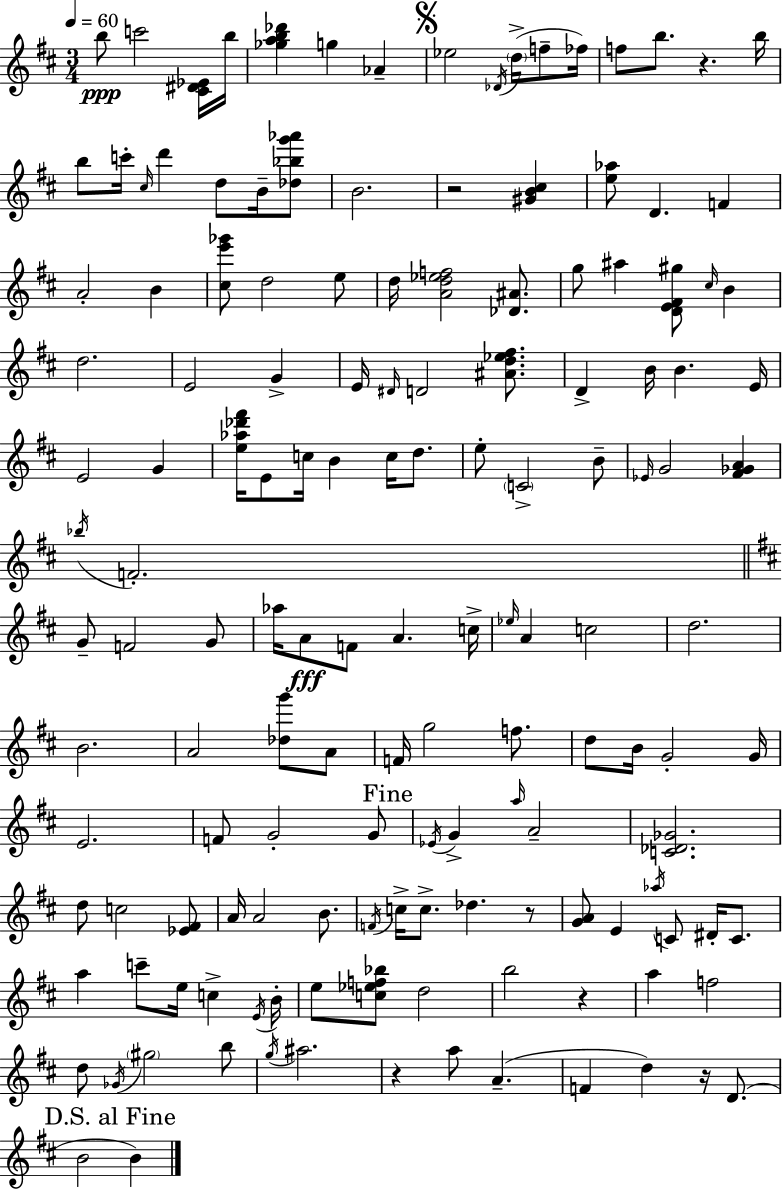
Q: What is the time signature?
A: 3/4